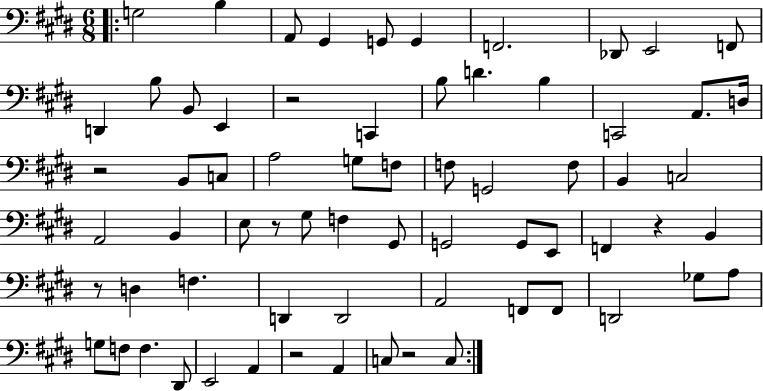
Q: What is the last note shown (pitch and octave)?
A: C3